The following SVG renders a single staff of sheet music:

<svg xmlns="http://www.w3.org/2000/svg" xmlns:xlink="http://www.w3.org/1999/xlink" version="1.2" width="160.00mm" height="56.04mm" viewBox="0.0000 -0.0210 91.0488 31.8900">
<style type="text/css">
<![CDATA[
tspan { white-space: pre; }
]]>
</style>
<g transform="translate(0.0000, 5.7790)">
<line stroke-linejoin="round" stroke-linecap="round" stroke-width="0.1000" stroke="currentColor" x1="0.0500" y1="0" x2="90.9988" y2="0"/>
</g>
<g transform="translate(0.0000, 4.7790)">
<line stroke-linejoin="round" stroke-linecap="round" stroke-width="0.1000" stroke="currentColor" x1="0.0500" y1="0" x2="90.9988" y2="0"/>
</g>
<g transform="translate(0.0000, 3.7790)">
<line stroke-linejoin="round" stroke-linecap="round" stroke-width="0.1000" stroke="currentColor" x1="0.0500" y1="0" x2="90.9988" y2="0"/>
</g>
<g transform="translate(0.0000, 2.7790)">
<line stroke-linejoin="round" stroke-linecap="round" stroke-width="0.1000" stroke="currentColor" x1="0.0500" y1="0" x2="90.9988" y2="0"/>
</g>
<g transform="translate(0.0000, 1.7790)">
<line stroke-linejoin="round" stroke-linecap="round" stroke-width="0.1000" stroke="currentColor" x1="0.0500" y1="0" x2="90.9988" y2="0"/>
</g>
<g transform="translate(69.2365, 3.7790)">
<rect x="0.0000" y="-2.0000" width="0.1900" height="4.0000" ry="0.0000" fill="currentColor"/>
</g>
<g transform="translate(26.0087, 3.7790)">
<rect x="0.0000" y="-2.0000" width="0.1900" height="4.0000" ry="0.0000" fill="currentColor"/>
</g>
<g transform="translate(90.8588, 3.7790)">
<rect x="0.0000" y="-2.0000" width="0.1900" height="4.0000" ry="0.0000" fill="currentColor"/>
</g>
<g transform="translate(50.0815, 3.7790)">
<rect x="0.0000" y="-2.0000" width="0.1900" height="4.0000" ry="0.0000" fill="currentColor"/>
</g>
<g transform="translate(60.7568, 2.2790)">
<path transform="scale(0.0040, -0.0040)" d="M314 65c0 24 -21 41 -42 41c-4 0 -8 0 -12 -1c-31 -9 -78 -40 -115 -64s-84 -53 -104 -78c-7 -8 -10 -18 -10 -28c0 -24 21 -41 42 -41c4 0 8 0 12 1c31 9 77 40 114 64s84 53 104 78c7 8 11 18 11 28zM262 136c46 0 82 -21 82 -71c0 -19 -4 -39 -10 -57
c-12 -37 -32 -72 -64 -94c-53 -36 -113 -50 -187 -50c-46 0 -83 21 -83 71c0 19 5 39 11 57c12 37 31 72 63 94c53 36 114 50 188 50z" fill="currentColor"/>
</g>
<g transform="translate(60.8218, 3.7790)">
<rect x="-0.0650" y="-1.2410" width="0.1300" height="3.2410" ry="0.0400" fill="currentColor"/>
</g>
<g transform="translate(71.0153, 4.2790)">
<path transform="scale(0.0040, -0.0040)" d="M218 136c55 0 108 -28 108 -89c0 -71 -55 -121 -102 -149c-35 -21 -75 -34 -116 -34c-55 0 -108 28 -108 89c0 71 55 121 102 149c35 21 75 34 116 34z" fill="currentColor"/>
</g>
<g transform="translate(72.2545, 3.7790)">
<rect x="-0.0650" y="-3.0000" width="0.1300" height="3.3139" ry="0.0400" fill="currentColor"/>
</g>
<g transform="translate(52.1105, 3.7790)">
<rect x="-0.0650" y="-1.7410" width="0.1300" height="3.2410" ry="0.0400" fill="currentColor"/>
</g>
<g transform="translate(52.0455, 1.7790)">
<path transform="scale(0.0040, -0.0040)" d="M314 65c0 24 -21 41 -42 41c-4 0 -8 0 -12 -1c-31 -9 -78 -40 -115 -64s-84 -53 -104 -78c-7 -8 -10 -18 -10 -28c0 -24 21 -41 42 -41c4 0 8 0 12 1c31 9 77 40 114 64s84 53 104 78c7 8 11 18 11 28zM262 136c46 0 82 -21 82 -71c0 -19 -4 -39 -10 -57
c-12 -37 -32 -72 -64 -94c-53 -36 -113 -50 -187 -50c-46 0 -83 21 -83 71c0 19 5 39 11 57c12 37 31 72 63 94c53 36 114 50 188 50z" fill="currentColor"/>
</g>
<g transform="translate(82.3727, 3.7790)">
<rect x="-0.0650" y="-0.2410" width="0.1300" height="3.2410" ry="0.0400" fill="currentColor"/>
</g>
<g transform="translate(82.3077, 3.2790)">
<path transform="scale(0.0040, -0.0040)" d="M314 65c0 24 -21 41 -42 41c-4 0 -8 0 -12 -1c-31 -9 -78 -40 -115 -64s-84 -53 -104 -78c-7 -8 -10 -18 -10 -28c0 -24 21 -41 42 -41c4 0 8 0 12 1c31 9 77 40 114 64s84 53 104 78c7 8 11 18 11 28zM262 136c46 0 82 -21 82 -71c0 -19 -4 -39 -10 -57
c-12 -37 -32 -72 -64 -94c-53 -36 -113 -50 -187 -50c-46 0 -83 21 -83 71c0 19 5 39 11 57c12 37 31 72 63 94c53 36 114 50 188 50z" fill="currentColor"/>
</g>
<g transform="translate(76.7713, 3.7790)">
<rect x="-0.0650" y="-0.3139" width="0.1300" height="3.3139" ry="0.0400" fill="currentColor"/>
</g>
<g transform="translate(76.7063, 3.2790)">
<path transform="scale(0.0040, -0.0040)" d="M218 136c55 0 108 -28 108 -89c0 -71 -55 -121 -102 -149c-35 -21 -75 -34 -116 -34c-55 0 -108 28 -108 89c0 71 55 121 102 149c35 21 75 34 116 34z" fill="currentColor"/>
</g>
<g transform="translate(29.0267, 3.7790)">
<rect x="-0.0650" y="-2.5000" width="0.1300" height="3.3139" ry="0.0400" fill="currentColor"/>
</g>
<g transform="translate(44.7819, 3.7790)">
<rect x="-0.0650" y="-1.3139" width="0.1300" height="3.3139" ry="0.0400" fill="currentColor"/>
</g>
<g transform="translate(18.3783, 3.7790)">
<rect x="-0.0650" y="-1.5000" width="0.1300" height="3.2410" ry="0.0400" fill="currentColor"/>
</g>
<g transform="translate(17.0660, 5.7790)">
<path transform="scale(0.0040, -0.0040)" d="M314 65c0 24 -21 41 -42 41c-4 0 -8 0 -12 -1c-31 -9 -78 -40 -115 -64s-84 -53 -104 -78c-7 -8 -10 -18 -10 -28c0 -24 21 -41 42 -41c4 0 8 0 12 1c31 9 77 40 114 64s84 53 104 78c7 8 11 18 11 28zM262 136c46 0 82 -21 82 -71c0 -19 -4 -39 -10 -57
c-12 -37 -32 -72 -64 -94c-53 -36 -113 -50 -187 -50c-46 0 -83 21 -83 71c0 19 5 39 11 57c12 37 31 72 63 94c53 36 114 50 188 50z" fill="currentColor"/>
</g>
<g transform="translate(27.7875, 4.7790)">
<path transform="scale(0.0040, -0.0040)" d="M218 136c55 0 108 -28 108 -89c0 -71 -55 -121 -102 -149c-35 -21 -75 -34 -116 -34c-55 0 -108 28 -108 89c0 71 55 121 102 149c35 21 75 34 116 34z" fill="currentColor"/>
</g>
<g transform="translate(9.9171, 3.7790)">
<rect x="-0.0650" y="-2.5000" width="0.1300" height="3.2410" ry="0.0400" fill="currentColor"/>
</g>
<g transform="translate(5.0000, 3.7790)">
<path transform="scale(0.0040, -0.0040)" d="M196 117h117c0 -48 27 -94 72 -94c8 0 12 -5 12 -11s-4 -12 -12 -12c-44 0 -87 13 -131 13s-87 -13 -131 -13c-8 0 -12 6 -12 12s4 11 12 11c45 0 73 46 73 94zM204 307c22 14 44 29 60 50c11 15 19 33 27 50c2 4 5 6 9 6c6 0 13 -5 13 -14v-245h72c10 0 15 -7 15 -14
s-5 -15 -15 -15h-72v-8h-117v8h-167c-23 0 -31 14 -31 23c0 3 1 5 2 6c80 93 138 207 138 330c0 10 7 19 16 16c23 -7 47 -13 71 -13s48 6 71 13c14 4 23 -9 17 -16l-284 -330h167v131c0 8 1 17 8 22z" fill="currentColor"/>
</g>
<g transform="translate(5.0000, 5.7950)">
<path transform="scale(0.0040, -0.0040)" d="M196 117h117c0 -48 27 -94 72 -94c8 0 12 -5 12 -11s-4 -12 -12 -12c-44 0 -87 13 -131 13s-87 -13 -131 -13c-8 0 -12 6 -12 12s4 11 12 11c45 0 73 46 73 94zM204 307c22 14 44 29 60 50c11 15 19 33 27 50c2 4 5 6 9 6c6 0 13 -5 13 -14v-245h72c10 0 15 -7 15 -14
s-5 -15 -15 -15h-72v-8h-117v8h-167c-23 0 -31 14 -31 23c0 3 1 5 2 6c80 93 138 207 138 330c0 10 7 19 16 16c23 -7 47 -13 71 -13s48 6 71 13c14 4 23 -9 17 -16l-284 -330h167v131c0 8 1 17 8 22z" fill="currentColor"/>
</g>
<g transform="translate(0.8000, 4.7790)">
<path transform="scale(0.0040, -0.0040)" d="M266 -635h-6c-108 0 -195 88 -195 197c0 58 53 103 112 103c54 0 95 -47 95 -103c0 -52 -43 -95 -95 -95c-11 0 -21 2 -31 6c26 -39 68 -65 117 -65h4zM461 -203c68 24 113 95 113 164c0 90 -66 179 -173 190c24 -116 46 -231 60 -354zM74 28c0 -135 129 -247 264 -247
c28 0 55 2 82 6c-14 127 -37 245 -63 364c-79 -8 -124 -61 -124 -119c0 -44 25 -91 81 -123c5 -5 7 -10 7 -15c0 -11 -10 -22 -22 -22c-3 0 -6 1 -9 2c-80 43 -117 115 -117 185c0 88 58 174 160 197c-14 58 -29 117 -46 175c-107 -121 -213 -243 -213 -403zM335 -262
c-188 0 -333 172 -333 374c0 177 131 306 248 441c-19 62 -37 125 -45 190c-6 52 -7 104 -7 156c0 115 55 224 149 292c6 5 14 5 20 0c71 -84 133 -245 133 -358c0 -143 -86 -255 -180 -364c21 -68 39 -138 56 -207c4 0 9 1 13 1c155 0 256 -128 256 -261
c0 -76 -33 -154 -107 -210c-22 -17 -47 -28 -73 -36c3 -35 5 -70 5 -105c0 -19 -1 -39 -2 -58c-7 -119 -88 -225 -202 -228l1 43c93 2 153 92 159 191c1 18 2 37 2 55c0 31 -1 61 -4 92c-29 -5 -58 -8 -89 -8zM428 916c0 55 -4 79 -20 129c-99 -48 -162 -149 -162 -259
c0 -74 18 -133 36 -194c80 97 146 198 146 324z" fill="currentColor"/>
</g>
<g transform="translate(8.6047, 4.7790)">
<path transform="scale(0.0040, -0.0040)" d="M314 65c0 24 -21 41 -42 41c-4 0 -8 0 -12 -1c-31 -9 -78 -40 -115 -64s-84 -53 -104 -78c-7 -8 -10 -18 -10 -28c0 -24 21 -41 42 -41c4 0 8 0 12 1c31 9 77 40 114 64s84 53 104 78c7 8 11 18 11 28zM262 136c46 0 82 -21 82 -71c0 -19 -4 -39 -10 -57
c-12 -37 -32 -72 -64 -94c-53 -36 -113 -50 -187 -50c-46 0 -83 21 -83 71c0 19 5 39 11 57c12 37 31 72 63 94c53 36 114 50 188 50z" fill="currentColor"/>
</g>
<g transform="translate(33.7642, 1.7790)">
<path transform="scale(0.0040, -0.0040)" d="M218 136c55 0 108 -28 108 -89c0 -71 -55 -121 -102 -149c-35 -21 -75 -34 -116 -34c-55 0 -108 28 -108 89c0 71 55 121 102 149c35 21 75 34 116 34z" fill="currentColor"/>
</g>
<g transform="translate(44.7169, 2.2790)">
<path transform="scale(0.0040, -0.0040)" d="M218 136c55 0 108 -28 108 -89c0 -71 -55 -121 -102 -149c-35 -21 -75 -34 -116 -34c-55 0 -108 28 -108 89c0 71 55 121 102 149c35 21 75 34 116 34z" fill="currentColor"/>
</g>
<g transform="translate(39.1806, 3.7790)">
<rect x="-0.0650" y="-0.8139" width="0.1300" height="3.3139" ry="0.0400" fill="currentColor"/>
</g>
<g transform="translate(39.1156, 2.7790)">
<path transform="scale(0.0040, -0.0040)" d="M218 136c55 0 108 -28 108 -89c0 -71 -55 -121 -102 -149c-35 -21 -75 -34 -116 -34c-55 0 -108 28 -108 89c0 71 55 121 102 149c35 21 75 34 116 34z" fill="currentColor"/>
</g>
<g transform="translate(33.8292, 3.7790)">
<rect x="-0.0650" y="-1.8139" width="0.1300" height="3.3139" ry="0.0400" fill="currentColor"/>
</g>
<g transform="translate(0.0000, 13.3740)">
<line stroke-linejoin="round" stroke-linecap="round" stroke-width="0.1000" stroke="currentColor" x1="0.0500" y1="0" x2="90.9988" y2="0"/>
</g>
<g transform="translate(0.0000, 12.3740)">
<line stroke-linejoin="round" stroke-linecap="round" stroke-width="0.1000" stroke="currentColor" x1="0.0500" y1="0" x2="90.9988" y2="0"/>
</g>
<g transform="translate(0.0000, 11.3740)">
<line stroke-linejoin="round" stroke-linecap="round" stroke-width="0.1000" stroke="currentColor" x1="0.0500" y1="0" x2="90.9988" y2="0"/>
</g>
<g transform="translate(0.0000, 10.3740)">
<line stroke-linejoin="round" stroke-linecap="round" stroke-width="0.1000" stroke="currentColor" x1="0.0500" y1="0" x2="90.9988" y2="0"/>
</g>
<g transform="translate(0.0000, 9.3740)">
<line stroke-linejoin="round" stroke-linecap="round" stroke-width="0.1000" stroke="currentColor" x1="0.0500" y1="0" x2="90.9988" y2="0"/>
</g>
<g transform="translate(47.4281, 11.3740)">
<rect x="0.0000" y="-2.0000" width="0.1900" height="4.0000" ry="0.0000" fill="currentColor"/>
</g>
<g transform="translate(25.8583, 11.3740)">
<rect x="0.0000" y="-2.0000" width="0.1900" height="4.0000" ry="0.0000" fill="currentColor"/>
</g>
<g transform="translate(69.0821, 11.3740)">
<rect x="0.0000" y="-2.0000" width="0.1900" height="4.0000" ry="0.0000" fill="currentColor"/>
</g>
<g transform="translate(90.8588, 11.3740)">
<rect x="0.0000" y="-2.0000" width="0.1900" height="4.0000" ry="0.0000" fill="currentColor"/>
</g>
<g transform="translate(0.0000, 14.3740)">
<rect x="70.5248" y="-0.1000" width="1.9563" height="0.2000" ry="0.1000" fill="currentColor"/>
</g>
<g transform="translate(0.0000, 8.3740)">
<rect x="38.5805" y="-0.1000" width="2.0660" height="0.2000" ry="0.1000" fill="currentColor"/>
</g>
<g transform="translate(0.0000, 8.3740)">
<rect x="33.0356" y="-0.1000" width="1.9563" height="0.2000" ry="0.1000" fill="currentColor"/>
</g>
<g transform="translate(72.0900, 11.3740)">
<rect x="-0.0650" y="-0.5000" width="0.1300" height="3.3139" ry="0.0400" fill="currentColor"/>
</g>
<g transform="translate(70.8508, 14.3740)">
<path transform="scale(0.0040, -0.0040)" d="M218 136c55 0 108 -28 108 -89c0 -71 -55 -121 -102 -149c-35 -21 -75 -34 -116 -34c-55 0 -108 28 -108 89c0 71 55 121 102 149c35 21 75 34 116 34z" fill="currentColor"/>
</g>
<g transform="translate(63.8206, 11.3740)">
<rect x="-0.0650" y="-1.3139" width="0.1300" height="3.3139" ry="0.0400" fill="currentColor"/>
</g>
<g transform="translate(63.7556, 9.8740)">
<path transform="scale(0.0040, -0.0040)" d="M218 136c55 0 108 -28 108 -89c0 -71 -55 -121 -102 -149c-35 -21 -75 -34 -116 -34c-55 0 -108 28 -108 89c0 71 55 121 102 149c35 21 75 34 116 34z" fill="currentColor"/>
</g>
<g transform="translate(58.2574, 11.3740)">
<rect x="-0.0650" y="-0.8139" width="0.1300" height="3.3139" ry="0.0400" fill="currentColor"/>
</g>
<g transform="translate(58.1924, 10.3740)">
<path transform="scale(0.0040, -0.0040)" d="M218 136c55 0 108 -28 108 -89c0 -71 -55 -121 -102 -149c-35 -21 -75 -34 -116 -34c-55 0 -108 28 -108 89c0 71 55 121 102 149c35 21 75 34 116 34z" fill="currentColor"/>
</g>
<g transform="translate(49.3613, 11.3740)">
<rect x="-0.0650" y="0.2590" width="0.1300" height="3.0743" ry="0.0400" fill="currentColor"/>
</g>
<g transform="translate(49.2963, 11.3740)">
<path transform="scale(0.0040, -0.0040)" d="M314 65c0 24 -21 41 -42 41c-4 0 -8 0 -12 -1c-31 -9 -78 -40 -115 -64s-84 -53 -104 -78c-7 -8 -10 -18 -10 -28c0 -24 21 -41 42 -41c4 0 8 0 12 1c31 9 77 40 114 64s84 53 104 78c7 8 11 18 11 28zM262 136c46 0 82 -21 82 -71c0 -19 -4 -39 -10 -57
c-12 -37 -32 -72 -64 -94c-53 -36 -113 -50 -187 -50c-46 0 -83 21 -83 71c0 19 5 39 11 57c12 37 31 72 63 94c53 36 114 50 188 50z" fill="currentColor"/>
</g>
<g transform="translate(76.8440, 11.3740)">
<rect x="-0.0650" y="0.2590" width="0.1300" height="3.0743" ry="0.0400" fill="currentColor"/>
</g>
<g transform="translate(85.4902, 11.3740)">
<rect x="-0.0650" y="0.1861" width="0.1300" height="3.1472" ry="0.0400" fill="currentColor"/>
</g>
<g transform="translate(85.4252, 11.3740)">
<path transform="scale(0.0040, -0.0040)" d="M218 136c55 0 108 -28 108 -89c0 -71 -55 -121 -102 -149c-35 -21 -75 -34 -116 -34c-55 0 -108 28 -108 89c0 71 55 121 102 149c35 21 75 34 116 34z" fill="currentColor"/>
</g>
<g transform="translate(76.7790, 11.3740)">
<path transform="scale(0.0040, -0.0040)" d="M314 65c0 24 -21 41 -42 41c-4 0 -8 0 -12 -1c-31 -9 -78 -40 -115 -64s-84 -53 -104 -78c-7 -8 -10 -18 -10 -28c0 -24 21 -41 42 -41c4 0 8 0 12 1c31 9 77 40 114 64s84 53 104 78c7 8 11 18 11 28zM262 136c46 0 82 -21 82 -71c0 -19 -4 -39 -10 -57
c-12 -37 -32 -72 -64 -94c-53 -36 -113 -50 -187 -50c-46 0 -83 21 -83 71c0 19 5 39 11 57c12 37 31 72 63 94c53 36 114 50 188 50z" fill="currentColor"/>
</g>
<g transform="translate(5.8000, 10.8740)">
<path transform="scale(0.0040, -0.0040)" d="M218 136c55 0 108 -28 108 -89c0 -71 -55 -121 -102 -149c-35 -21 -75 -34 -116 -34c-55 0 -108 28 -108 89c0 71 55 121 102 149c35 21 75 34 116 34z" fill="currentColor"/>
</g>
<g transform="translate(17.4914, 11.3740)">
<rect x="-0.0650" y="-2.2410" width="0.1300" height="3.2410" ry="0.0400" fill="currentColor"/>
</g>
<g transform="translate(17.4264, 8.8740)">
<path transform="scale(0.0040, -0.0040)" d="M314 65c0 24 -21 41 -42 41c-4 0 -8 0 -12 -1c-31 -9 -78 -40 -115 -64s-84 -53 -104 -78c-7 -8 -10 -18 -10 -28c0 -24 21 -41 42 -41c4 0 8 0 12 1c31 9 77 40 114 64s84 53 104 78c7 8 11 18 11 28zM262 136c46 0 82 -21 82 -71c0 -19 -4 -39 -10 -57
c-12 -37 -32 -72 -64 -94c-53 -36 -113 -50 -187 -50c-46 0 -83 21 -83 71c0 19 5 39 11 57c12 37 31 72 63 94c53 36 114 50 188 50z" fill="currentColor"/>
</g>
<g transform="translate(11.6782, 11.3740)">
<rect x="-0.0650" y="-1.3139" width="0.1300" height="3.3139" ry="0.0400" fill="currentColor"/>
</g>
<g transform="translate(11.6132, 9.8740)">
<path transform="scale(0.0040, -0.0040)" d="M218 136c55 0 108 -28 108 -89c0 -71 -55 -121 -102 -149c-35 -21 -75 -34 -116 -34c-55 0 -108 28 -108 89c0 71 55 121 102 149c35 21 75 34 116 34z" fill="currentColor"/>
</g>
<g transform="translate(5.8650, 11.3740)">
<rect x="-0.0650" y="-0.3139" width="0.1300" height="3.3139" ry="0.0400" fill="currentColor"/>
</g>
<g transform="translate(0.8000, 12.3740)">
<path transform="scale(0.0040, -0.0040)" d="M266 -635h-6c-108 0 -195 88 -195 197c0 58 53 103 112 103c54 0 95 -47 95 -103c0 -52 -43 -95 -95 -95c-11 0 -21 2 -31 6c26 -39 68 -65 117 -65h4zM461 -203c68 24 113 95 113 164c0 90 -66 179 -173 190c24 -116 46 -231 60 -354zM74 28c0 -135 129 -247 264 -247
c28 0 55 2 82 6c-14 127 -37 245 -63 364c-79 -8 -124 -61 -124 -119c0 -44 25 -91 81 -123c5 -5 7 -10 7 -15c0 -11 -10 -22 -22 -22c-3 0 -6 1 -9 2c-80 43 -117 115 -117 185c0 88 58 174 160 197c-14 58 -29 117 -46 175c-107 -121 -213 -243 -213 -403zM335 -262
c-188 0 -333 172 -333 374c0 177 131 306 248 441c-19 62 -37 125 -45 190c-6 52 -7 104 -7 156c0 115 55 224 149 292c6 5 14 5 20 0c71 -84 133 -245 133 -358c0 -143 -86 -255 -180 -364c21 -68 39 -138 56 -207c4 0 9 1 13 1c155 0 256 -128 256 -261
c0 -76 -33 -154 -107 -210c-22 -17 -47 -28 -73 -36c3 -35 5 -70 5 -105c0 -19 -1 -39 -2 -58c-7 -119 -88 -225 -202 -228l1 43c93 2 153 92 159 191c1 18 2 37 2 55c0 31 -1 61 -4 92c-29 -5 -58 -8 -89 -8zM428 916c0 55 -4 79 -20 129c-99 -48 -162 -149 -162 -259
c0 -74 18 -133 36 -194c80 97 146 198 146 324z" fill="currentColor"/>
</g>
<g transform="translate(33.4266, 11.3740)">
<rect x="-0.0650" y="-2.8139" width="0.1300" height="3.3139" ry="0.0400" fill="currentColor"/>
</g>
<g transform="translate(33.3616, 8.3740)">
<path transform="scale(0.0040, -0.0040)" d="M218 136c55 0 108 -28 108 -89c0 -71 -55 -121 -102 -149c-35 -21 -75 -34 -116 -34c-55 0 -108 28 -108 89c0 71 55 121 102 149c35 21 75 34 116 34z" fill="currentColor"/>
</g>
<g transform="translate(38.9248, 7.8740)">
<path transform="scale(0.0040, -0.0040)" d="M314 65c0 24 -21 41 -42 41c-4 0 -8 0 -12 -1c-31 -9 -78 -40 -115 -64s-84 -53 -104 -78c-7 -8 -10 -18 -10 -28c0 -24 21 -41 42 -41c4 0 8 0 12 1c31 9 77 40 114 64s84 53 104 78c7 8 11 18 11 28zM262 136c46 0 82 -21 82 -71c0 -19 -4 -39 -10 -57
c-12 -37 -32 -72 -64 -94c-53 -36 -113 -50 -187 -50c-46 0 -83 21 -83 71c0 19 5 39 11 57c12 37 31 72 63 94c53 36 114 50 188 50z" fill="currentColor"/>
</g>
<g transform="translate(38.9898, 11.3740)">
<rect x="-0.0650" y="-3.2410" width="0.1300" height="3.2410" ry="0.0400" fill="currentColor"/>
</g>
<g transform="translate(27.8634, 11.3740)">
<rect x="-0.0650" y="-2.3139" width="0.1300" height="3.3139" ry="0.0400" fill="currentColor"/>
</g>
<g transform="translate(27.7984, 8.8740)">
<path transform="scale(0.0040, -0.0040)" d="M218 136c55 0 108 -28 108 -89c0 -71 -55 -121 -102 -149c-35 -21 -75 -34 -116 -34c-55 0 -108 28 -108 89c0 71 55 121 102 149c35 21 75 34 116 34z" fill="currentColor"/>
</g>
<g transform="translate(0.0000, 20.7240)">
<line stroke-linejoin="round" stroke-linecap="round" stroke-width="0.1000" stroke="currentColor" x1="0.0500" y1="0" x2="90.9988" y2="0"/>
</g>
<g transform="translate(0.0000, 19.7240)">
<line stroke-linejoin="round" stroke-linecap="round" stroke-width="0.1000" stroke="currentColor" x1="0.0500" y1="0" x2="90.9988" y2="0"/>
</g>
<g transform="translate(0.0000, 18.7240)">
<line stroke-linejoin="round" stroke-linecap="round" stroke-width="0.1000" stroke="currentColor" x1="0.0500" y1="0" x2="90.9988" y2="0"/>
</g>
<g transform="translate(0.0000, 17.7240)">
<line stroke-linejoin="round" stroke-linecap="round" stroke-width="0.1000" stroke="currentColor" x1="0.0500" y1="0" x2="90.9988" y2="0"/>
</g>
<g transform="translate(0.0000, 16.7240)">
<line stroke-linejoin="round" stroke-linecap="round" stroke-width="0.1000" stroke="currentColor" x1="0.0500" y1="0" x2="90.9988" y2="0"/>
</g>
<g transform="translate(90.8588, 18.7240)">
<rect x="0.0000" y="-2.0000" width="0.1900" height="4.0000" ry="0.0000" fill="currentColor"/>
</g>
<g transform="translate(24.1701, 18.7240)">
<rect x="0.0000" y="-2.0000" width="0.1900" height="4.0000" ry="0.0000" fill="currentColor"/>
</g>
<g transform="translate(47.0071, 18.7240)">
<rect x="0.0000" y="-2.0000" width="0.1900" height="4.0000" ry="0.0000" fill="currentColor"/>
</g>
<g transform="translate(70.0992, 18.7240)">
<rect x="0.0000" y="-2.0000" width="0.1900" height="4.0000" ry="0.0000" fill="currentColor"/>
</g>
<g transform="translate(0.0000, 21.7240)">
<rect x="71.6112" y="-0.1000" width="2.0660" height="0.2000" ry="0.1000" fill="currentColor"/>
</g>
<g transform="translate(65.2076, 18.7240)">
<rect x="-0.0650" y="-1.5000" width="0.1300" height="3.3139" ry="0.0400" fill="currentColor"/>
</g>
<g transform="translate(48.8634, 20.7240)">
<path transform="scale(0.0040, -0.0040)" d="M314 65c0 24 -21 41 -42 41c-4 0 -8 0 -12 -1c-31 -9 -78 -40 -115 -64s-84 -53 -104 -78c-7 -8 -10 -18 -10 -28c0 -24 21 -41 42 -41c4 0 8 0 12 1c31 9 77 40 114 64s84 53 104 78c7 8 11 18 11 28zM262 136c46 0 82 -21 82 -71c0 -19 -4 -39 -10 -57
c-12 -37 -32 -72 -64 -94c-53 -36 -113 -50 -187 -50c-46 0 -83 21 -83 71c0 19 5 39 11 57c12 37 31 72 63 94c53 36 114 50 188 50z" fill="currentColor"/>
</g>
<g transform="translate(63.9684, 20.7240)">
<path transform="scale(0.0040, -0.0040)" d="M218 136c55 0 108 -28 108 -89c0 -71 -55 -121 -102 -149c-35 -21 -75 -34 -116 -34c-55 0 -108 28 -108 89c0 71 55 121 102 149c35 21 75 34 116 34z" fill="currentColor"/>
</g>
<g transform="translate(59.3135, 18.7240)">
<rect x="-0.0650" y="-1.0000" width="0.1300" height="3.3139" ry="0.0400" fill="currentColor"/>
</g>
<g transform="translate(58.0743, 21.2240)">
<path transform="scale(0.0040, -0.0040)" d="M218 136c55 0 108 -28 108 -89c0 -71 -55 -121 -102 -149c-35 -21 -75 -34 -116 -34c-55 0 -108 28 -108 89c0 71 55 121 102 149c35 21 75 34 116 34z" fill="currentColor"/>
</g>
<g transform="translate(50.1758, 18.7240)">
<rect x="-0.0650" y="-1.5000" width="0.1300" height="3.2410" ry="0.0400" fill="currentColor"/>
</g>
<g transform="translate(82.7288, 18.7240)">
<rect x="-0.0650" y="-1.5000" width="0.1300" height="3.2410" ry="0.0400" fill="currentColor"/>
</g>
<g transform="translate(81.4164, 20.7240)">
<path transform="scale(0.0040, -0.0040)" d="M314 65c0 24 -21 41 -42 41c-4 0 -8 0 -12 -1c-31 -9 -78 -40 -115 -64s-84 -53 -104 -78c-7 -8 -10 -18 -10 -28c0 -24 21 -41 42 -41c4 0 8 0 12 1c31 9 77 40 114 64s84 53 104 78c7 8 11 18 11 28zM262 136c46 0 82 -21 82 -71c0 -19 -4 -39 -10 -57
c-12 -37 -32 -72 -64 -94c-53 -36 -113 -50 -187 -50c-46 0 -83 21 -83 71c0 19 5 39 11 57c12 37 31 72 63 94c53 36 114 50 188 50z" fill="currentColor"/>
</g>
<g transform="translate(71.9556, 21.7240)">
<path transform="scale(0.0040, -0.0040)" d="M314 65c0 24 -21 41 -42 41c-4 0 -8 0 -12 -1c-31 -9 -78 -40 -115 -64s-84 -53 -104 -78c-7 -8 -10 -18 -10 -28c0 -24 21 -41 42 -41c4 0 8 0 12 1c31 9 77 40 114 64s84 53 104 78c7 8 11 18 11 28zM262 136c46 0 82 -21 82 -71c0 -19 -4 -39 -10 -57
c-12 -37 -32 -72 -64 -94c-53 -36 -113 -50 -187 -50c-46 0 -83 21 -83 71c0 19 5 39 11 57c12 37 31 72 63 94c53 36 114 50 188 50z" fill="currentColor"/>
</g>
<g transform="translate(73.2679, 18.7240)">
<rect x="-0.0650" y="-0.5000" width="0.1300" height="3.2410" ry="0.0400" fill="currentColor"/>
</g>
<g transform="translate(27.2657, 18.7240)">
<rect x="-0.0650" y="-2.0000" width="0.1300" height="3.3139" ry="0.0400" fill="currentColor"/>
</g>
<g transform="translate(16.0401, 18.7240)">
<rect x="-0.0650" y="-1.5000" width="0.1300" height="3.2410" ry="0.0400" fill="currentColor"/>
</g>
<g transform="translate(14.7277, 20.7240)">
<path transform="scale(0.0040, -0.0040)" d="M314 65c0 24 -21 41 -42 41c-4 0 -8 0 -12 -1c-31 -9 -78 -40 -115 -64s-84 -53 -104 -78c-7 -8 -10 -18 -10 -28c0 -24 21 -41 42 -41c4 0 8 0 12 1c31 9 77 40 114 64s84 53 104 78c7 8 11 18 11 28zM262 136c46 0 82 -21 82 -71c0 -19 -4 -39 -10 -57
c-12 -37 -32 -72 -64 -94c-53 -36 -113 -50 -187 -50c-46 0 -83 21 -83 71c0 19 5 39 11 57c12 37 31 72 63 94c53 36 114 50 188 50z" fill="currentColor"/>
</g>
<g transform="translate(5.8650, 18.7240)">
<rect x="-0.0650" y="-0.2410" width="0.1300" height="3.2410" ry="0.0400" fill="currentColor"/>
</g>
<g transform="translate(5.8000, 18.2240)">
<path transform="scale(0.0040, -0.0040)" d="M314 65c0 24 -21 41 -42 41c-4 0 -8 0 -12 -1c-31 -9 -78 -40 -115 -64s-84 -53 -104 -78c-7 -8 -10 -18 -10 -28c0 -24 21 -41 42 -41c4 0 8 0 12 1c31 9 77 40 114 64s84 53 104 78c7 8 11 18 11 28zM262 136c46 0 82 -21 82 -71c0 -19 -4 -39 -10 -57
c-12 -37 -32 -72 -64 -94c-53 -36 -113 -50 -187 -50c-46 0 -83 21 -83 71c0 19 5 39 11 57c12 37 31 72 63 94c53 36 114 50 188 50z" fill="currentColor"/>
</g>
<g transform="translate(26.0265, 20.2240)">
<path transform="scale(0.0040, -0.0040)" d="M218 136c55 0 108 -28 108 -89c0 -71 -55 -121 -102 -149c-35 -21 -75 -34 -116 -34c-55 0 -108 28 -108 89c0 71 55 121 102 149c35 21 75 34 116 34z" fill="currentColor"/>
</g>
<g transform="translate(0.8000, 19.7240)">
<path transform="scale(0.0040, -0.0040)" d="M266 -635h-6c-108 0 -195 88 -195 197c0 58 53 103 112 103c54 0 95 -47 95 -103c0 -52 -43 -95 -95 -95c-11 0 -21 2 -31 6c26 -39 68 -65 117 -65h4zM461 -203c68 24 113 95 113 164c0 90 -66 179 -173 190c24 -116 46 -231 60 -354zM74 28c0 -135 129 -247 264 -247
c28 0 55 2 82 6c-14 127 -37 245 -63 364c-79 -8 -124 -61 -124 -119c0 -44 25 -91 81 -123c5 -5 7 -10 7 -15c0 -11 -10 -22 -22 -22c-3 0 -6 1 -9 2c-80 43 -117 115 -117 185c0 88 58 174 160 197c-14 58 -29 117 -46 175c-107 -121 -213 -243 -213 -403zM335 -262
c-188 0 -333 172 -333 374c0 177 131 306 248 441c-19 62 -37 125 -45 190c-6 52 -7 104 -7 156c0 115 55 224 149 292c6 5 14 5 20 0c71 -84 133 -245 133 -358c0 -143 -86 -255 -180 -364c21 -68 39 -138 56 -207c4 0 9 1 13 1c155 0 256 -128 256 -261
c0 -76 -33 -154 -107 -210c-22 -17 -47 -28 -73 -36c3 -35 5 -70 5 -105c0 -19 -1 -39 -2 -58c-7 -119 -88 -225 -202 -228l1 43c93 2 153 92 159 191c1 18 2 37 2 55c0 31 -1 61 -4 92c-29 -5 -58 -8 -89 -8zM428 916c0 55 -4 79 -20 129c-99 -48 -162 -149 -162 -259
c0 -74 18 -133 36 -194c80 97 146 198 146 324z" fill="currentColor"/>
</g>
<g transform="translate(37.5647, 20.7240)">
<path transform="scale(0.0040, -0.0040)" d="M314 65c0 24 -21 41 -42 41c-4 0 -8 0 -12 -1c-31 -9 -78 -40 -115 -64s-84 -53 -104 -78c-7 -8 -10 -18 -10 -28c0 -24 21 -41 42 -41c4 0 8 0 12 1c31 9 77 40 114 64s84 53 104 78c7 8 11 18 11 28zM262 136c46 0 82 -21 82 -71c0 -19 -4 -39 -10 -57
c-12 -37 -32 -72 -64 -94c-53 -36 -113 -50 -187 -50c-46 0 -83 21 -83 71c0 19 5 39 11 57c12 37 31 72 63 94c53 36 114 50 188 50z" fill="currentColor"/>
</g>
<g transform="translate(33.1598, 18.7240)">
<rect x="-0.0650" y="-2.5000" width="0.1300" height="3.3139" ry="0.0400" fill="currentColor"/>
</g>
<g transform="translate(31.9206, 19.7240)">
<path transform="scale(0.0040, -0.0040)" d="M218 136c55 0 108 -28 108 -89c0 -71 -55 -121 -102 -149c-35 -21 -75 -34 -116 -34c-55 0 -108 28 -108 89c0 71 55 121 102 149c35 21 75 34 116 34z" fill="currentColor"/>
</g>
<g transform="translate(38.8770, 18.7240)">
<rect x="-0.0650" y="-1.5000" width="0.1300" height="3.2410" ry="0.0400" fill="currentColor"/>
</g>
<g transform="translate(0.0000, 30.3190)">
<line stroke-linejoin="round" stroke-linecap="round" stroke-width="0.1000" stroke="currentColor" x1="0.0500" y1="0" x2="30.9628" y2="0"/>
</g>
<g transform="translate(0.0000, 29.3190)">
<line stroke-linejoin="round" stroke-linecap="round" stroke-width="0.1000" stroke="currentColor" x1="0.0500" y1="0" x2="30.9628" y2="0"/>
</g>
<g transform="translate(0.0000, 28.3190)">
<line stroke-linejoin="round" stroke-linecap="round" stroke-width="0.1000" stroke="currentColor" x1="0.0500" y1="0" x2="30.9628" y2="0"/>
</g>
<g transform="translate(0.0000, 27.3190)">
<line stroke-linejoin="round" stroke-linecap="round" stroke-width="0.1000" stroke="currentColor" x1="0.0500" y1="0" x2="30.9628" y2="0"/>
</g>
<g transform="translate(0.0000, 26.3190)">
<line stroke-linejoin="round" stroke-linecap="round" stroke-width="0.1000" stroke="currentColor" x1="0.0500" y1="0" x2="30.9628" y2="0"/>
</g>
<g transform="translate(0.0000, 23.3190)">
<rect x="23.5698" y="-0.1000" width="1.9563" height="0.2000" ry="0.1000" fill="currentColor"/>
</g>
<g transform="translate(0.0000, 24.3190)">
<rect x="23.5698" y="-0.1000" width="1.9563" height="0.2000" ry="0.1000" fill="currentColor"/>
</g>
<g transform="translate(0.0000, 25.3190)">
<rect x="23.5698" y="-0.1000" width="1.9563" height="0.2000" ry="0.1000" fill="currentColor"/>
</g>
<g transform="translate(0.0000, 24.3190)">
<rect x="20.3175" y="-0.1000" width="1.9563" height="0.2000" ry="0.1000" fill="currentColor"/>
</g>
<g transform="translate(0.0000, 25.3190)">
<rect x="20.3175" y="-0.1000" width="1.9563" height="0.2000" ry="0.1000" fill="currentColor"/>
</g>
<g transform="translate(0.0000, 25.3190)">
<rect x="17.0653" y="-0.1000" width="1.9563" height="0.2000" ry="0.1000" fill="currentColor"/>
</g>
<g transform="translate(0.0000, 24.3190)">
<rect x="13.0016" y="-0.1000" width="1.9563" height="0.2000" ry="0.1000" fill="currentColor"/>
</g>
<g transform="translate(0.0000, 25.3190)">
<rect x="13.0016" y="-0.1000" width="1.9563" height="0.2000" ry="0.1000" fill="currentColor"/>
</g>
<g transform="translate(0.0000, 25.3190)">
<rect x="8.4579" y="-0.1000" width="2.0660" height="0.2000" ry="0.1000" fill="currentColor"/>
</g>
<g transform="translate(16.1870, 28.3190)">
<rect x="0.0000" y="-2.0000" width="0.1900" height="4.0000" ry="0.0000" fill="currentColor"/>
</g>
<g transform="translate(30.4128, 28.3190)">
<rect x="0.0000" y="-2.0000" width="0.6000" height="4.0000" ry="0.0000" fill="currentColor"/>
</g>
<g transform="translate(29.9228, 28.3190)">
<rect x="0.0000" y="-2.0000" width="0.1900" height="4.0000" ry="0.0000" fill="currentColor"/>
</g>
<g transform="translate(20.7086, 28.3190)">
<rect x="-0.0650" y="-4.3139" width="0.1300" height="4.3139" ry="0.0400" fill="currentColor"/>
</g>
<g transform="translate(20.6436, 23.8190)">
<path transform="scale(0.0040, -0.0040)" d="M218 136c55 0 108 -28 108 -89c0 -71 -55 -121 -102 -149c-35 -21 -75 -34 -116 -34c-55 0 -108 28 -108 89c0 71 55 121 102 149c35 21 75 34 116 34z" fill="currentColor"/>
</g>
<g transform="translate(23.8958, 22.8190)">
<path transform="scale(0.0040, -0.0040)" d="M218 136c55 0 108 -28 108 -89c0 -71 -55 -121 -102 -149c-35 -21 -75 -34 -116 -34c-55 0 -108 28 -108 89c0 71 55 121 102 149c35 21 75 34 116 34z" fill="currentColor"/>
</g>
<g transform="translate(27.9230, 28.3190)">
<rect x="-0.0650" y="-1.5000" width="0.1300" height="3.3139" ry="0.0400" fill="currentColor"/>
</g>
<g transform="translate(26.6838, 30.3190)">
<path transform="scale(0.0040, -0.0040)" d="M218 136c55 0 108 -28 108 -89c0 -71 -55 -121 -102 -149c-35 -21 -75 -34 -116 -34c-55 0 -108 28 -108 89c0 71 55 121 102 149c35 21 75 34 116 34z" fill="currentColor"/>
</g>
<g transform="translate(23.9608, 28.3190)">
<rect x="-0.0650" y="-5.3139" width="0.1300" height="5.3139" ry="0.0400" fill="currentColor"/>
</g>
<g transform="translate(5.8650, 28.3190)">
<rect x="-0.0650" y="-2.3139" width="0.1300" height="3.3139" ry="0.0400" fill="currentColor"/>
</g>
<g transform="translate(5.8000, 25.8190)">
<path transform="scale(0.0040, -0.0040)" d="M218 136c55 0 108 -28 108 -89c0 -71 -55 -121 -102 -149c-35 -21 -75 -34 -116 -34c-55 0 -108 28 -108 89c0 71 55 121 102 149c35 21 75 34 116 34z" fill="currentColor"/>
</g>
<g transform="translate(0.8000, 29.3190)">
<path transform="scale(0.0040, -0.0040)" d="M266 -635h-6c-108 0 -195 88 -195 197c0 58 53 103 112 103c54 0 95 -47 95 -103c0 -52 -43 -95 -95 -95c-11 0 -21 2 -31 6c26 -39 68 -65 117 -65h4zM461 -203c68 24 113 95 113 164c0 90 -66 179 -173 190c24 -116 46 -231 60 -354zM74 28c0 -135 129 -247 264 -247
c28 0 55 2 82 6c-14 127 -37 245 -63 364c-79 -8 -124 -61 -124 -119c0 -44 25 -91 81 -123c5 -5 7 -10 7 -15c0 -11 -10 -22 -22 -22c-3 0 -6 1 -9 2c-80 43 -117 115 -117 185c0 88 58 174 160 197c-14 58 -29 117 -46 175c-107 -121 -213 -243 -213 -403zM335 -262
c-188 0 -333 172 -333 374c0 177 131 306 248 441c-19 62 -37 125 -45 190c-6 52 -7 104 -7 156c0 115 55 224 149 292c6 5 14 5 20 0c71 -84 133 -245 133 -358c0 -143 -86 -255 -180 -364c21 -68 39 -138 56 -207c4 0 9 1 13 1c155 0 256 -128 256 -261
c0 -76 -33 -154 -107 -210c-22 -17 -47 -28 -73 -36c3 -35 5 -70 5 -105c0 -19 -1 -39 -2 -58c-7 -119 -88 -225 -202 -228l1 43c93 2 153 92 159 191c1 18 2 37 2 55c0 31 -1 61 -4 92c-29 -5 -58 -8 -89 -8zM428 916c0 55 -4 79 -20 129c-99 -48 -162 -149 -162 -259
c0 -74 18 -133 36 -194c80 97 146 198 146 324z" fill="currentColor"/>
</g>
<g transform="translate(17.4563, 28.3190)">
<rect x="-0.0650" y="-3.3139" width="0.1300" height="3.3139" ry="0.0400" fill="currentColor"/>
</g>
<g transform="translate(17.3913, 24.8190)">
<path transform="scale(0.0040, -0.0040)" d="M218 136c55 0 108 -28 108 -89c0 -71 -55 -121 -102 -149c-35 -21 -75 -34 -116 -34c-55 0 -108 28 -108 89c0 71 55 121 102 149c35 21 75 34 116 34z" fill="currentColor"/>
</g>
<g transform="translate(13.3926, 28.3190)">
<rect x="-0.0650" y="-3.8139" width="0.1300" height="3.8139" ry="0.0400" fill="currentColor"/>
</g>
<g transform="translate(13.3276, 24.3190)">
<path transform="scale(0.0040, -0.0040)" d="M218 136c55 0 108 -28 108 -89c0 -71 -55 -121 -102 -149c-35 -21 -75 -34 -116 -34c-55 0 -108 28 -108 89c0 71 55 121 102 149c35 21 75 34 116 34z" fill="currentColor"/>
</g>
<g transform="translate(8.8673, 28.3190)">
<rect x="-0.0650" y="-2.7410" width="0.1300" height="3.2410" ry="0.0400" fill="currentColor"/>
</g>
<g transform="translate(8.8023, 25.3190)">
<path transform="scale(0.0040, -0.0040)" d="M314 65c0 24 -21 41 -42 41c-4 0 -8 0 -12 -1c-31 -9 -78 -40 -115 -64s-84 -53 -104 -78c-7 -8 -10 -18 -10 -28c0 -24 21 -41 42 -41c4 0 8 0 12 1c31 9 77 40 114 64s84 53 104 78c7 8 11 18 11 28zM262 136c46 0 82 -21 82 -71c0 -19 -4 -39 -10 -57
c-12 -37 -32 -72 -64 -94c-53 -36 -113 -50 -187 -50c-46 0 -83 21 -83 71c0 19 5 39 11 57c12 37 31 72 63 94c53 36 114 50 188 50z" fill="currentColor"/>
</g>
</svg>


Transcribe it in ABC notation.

X:1
T:
M:4/4
L:1/8
K:C
G4 E4 | G2 f2 d2 e2 | f4 e4 | A2 c2 c4 |
c2 e2 g4 | g2 a2 b4 | B4 d2 e2 | C2 B4 B2 |
c4 E4 | F2 G2 E4 | E4 D2 E2 | C4 E4 |
g2 a4 c'2 | b2 d'2 f'2 E2 |]